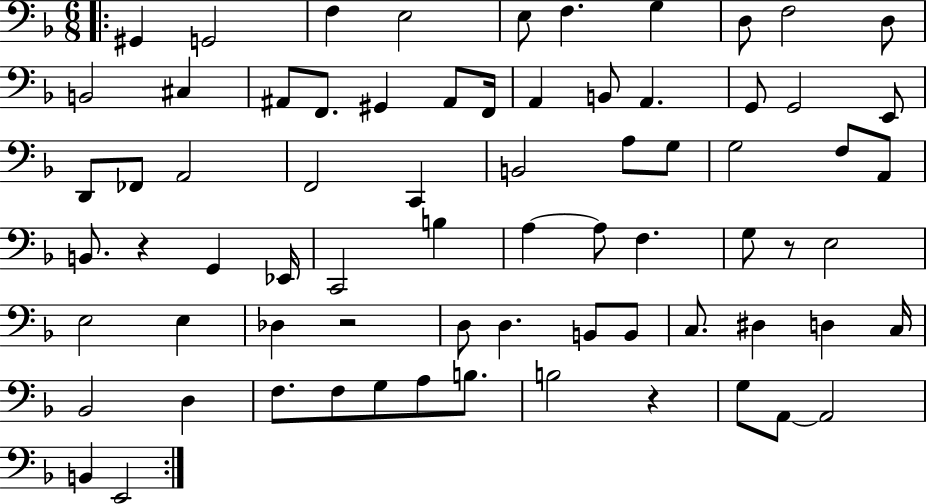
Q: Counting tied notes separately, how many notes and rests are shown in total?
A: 72